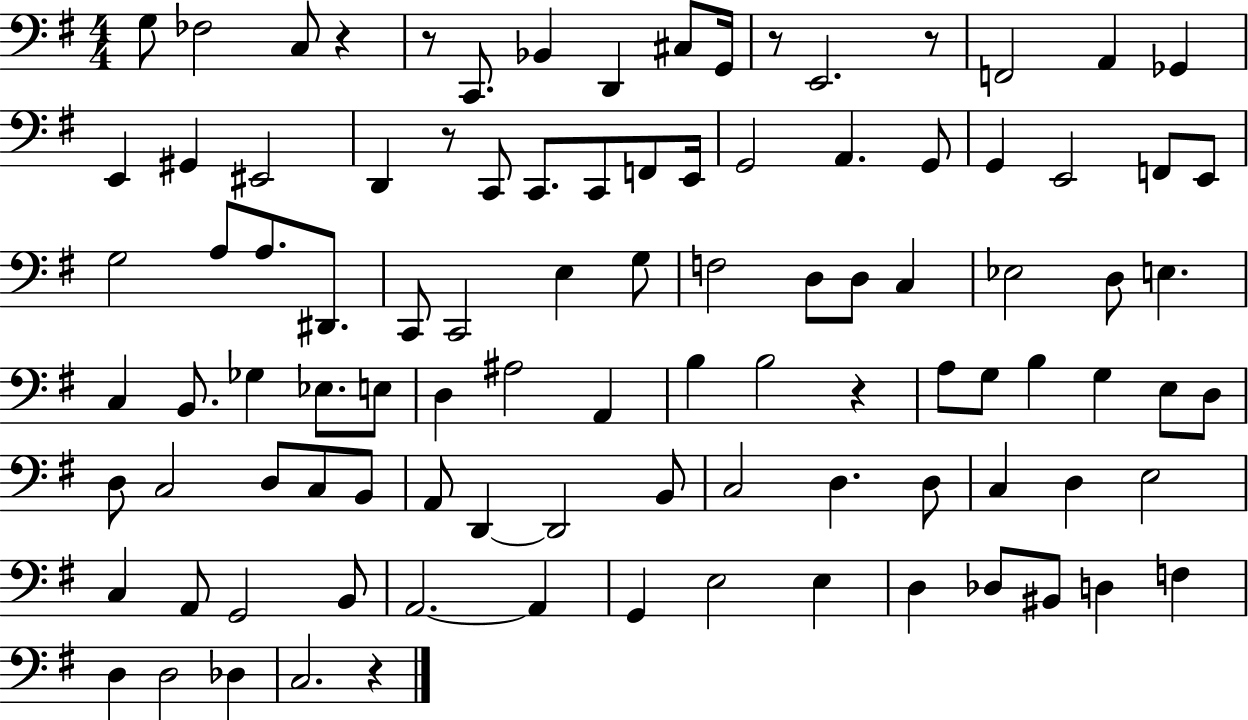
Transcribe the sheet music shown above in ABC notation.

X:1
T:
M:4/4
L:1/8
K:G clef=bass
G, _F,4 C, z2 | z C,,3/2 _B,,2 D,,2 ^C, G,,/2 | z E,,6 z | =F,,4 A,,2 _G,,2 |
E,,2 ^G,,2 ^E,,4 | D,,2 z C,, C,,3/2 C,, =F,, E,,/2 | G,,4 A,,3 G,, | G,,2 E,,4 =F,, E,, |
G,4 A, A,3/2 ^D,,3/2 | C,, C,,4 E,2 G, | =F,4 D, D, C,2 | _E,4 D, =E,3 |
C,2 B,,3/2 _G,2 _E,3/2 =E, | D,2 ^A,4 =A,,2 | B,2 B,4 z2 | A, G, B,2 G,2 E, D, |
D, C,4 D, C, B,, | A,, D,,2- D,,4 B,, | C,4 D,3 D, | C,2 D,2 E,4 |
C,2 A,, G,,4 B,, | A,,6- A,,2 | G,,2 E,4 E,2 | D,2 _D, ^B,, =D,2 =F,2 |
D,2 D,4 _D,2 | C,6 z2 |]